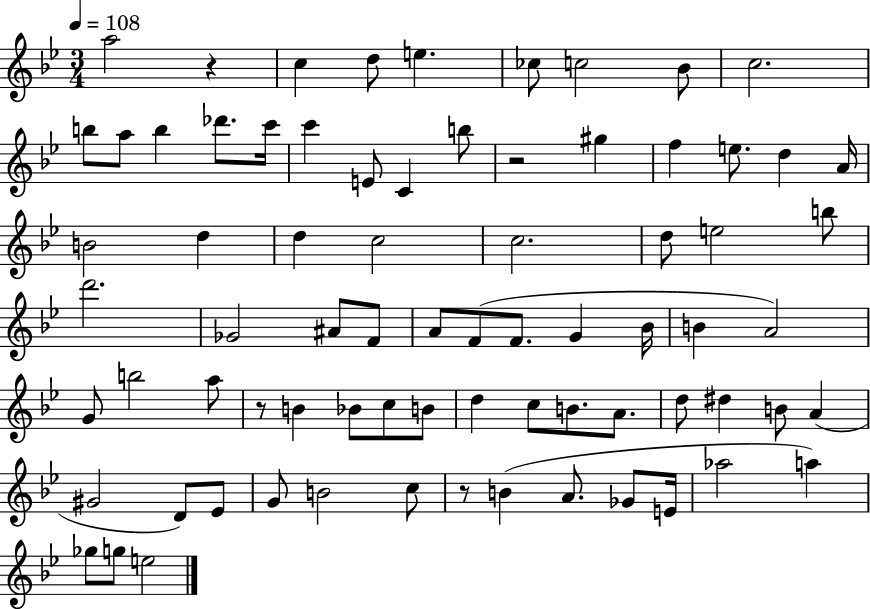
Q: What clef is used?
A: treble